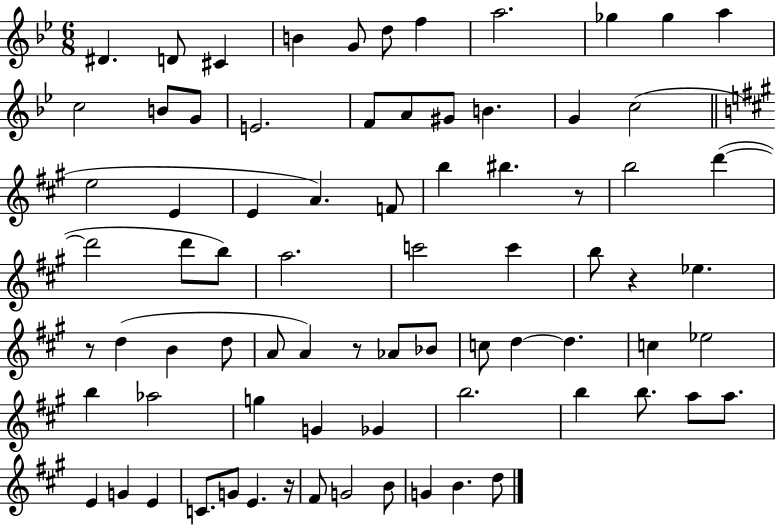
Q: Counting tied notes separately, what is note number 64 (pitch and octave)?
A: C4